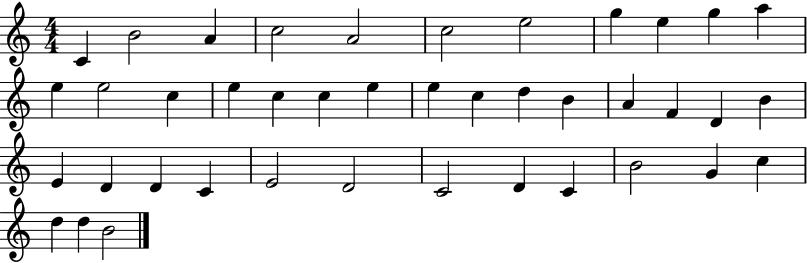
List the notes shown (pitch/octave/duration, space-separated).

C4/q B4/h A4/q C5/h A4/h C5/h E5/h G5/q E5/q G5/q A5/q E5/q E5/h C5/q E5/q C5/q C5/q E5/q E5/q C5/q D5/q B4/q A4/q F4/q D4/q B4/q E4/q D4/q D4/q C4/q E4/h D4/h C4/h D4/q C4/q B4/h G4/q C5/q D5/q D5/q B4/h